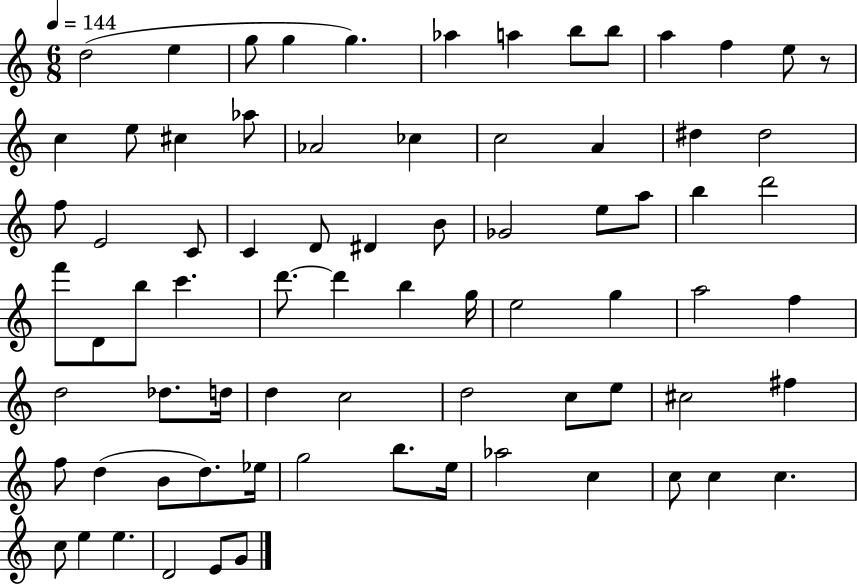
X:1
T:
M:6/8
L:1/8
Q:1/4=144
K:C
(d4 e2 | g g2 g3) | _a2 =a2 b b | a2 f2 e z |
c2 e ^c2 _a | _A4 _c2 | c4 A2 | ^d2 ^d4 |
f E4 C | C2 D ^D2 B | _G4 e a | b2 d'4 |
f' D b c'3 | d'3/2- d'2 b2 g/2 | e4 g2 | a4 f2 |
d4 _d3/2 =d/2 | d2 c4 | d4 c e | ^c4 ^f2 |
f (d2 B d3/2) _e/2 | g4 b3/2 e/2 | _a4 c2 | c c2 c3 |
c e2 e3 | D4 E G |]